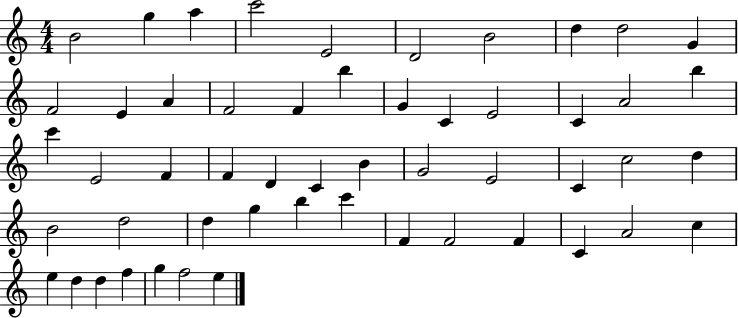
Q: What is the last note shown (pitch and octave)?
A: E5